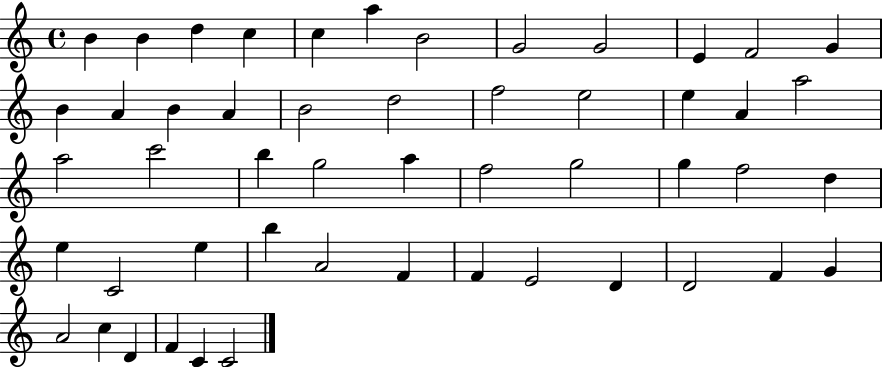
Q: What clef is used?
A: treble